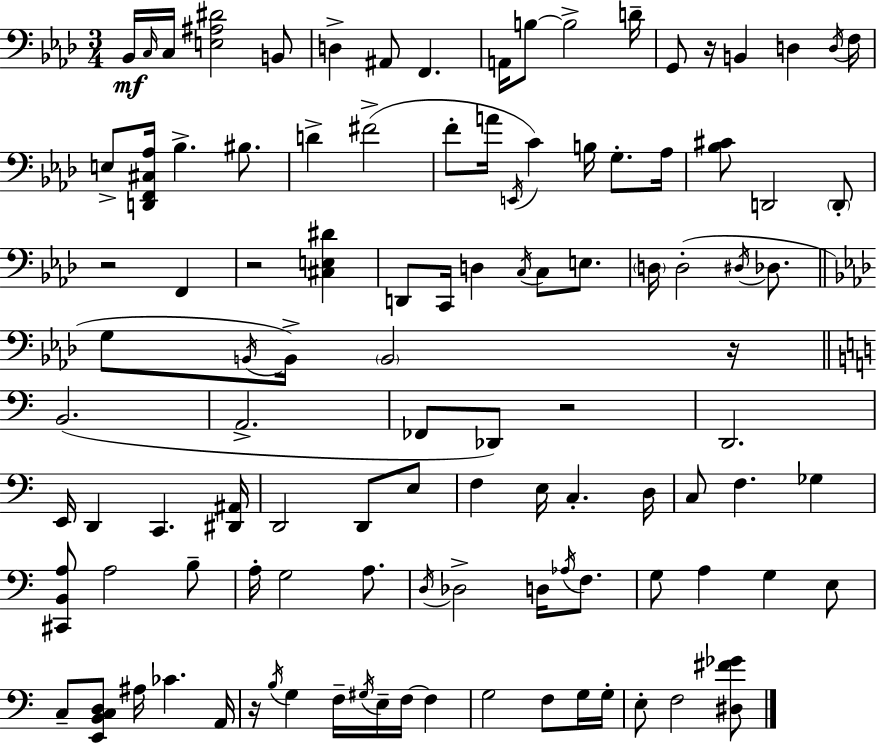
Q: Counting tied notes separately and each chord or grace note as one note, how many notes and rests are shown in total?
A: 108